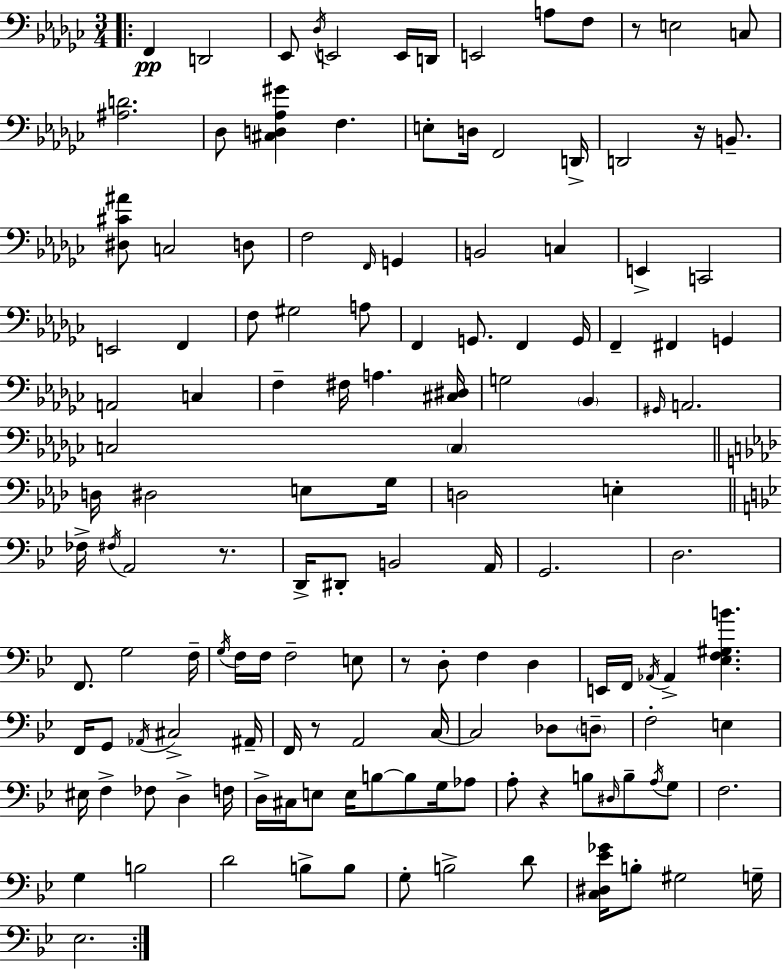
{
  \clef bass
  \numericTimeSignature
  \time 3/4
  \key ees \minor
  \repeat volta 2 { \bar ".|:" f,4\pp d,2 | ees,8 \acciaccatura { des16 } e,2 e,16 d,16 | e,2 a8 f8 | r8 e2 c8 | \break <ais d'>2. | des8 <cis d aes gis'>4 f4. | e8-. d16 f,2 d,16-> | d,2 r16 b,8.-- | \break <dis cis' ais'>8 c2 d8 | f2 \grace { f,16 } g,4 | b,2 c4 | e,4-> c,2 | \break e,2 f,4 | f8 gis2 a8 | f,4 g,8. f,4 g,16 | f,4-- fis,4 g,4 | \break a,2 c4 | f4-- fis16 a4. <cis dis>16 | g2 \parenthesize bes,4 | \grace { gis,16 } a,2. | \break c2 \parenthesize c4 | \bar "||" \break \key f \minor d16 dis2 e8 g16 | d2 e4-. | \bar "||" \break \key g \minor fes16-> \acciaccatura { fis16 } a,2 r8. | d,16-> dis,8-. b,2 a,16 | g,2. | d2. | \break f,8. g2 f16-- | \acciaccatura { g16 } f16 f16 f2-- e8 | r8 d8-. f4 d4 | e,16 f,16 \acciaccatura { aes,16 } aes,4-> <ees f gis b'>4. | \break f,16 g,8 \acciaccatura { aes,16 } cis2-> ais,16-- | f,16 r8 a,2 c16~ | c2 des8 \parenthesize d8-- | f2-. e4 | \break eis16 f4-> fes8 d4-> f16 | d16-> cis16 e8 e16 b8~ b8 g16 aes8 | a8-. r4 b8 \grace { dis16 } b8-- \acciaccatura { a16 } g8 | f2. | \break g4 b2 | d'2 b8-> b8 | g8-. b2-> d'8 | <c dis ees' ges'>16 b8-. gis2 g16-- | \break ees2. | }
}